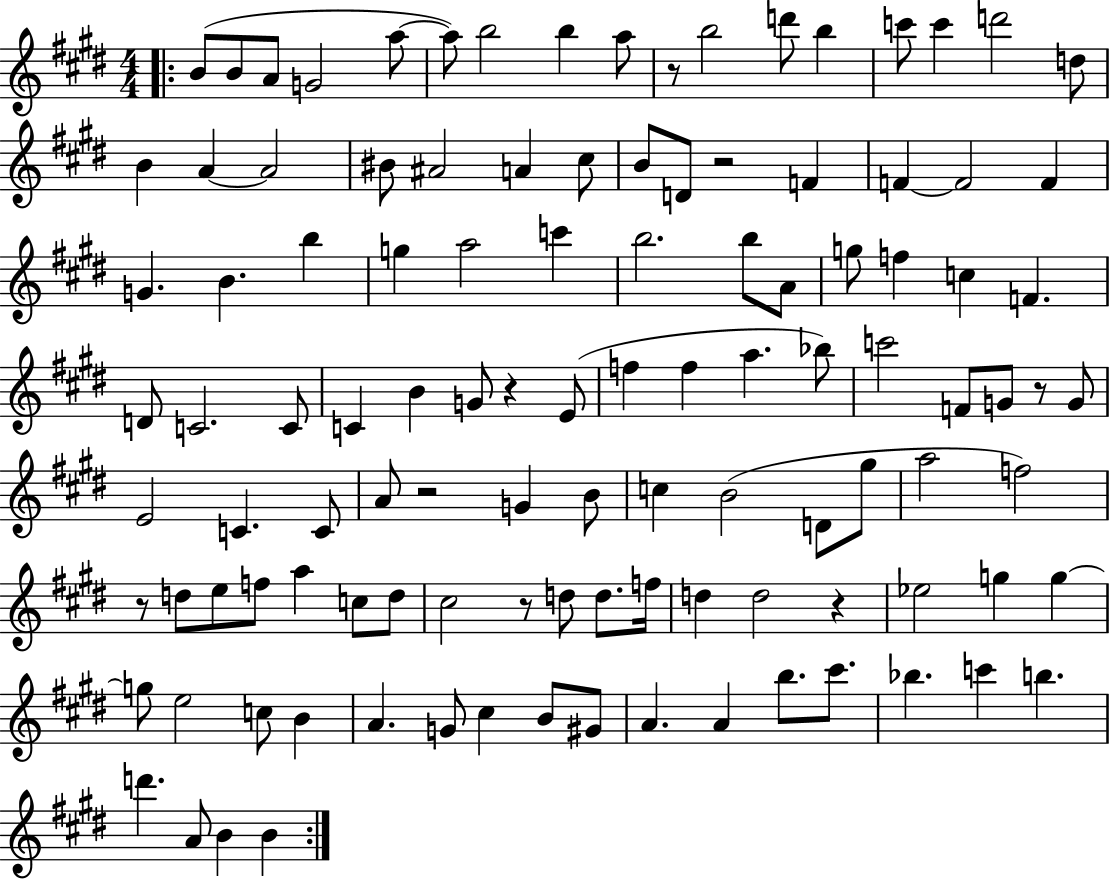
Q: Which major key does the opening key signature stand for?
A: E major